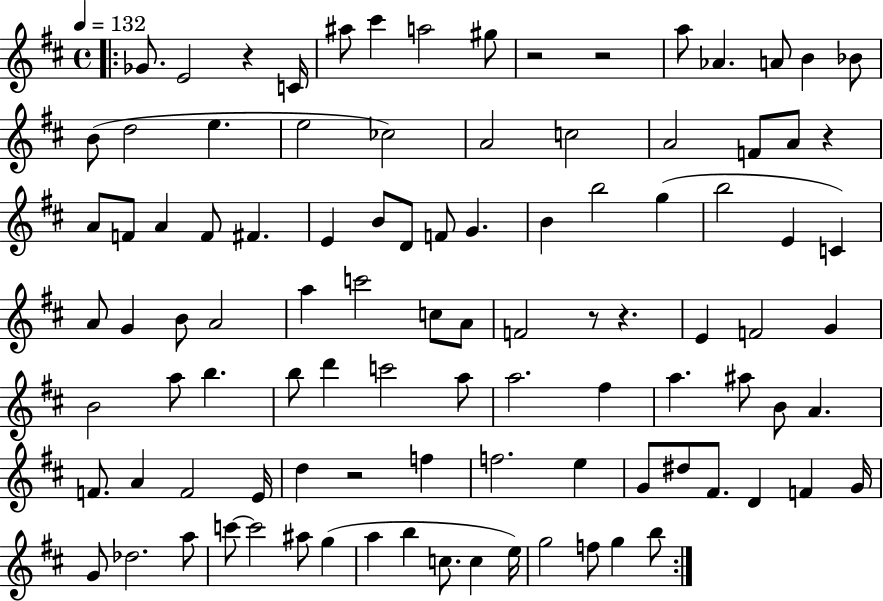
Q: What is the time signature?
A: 4/4